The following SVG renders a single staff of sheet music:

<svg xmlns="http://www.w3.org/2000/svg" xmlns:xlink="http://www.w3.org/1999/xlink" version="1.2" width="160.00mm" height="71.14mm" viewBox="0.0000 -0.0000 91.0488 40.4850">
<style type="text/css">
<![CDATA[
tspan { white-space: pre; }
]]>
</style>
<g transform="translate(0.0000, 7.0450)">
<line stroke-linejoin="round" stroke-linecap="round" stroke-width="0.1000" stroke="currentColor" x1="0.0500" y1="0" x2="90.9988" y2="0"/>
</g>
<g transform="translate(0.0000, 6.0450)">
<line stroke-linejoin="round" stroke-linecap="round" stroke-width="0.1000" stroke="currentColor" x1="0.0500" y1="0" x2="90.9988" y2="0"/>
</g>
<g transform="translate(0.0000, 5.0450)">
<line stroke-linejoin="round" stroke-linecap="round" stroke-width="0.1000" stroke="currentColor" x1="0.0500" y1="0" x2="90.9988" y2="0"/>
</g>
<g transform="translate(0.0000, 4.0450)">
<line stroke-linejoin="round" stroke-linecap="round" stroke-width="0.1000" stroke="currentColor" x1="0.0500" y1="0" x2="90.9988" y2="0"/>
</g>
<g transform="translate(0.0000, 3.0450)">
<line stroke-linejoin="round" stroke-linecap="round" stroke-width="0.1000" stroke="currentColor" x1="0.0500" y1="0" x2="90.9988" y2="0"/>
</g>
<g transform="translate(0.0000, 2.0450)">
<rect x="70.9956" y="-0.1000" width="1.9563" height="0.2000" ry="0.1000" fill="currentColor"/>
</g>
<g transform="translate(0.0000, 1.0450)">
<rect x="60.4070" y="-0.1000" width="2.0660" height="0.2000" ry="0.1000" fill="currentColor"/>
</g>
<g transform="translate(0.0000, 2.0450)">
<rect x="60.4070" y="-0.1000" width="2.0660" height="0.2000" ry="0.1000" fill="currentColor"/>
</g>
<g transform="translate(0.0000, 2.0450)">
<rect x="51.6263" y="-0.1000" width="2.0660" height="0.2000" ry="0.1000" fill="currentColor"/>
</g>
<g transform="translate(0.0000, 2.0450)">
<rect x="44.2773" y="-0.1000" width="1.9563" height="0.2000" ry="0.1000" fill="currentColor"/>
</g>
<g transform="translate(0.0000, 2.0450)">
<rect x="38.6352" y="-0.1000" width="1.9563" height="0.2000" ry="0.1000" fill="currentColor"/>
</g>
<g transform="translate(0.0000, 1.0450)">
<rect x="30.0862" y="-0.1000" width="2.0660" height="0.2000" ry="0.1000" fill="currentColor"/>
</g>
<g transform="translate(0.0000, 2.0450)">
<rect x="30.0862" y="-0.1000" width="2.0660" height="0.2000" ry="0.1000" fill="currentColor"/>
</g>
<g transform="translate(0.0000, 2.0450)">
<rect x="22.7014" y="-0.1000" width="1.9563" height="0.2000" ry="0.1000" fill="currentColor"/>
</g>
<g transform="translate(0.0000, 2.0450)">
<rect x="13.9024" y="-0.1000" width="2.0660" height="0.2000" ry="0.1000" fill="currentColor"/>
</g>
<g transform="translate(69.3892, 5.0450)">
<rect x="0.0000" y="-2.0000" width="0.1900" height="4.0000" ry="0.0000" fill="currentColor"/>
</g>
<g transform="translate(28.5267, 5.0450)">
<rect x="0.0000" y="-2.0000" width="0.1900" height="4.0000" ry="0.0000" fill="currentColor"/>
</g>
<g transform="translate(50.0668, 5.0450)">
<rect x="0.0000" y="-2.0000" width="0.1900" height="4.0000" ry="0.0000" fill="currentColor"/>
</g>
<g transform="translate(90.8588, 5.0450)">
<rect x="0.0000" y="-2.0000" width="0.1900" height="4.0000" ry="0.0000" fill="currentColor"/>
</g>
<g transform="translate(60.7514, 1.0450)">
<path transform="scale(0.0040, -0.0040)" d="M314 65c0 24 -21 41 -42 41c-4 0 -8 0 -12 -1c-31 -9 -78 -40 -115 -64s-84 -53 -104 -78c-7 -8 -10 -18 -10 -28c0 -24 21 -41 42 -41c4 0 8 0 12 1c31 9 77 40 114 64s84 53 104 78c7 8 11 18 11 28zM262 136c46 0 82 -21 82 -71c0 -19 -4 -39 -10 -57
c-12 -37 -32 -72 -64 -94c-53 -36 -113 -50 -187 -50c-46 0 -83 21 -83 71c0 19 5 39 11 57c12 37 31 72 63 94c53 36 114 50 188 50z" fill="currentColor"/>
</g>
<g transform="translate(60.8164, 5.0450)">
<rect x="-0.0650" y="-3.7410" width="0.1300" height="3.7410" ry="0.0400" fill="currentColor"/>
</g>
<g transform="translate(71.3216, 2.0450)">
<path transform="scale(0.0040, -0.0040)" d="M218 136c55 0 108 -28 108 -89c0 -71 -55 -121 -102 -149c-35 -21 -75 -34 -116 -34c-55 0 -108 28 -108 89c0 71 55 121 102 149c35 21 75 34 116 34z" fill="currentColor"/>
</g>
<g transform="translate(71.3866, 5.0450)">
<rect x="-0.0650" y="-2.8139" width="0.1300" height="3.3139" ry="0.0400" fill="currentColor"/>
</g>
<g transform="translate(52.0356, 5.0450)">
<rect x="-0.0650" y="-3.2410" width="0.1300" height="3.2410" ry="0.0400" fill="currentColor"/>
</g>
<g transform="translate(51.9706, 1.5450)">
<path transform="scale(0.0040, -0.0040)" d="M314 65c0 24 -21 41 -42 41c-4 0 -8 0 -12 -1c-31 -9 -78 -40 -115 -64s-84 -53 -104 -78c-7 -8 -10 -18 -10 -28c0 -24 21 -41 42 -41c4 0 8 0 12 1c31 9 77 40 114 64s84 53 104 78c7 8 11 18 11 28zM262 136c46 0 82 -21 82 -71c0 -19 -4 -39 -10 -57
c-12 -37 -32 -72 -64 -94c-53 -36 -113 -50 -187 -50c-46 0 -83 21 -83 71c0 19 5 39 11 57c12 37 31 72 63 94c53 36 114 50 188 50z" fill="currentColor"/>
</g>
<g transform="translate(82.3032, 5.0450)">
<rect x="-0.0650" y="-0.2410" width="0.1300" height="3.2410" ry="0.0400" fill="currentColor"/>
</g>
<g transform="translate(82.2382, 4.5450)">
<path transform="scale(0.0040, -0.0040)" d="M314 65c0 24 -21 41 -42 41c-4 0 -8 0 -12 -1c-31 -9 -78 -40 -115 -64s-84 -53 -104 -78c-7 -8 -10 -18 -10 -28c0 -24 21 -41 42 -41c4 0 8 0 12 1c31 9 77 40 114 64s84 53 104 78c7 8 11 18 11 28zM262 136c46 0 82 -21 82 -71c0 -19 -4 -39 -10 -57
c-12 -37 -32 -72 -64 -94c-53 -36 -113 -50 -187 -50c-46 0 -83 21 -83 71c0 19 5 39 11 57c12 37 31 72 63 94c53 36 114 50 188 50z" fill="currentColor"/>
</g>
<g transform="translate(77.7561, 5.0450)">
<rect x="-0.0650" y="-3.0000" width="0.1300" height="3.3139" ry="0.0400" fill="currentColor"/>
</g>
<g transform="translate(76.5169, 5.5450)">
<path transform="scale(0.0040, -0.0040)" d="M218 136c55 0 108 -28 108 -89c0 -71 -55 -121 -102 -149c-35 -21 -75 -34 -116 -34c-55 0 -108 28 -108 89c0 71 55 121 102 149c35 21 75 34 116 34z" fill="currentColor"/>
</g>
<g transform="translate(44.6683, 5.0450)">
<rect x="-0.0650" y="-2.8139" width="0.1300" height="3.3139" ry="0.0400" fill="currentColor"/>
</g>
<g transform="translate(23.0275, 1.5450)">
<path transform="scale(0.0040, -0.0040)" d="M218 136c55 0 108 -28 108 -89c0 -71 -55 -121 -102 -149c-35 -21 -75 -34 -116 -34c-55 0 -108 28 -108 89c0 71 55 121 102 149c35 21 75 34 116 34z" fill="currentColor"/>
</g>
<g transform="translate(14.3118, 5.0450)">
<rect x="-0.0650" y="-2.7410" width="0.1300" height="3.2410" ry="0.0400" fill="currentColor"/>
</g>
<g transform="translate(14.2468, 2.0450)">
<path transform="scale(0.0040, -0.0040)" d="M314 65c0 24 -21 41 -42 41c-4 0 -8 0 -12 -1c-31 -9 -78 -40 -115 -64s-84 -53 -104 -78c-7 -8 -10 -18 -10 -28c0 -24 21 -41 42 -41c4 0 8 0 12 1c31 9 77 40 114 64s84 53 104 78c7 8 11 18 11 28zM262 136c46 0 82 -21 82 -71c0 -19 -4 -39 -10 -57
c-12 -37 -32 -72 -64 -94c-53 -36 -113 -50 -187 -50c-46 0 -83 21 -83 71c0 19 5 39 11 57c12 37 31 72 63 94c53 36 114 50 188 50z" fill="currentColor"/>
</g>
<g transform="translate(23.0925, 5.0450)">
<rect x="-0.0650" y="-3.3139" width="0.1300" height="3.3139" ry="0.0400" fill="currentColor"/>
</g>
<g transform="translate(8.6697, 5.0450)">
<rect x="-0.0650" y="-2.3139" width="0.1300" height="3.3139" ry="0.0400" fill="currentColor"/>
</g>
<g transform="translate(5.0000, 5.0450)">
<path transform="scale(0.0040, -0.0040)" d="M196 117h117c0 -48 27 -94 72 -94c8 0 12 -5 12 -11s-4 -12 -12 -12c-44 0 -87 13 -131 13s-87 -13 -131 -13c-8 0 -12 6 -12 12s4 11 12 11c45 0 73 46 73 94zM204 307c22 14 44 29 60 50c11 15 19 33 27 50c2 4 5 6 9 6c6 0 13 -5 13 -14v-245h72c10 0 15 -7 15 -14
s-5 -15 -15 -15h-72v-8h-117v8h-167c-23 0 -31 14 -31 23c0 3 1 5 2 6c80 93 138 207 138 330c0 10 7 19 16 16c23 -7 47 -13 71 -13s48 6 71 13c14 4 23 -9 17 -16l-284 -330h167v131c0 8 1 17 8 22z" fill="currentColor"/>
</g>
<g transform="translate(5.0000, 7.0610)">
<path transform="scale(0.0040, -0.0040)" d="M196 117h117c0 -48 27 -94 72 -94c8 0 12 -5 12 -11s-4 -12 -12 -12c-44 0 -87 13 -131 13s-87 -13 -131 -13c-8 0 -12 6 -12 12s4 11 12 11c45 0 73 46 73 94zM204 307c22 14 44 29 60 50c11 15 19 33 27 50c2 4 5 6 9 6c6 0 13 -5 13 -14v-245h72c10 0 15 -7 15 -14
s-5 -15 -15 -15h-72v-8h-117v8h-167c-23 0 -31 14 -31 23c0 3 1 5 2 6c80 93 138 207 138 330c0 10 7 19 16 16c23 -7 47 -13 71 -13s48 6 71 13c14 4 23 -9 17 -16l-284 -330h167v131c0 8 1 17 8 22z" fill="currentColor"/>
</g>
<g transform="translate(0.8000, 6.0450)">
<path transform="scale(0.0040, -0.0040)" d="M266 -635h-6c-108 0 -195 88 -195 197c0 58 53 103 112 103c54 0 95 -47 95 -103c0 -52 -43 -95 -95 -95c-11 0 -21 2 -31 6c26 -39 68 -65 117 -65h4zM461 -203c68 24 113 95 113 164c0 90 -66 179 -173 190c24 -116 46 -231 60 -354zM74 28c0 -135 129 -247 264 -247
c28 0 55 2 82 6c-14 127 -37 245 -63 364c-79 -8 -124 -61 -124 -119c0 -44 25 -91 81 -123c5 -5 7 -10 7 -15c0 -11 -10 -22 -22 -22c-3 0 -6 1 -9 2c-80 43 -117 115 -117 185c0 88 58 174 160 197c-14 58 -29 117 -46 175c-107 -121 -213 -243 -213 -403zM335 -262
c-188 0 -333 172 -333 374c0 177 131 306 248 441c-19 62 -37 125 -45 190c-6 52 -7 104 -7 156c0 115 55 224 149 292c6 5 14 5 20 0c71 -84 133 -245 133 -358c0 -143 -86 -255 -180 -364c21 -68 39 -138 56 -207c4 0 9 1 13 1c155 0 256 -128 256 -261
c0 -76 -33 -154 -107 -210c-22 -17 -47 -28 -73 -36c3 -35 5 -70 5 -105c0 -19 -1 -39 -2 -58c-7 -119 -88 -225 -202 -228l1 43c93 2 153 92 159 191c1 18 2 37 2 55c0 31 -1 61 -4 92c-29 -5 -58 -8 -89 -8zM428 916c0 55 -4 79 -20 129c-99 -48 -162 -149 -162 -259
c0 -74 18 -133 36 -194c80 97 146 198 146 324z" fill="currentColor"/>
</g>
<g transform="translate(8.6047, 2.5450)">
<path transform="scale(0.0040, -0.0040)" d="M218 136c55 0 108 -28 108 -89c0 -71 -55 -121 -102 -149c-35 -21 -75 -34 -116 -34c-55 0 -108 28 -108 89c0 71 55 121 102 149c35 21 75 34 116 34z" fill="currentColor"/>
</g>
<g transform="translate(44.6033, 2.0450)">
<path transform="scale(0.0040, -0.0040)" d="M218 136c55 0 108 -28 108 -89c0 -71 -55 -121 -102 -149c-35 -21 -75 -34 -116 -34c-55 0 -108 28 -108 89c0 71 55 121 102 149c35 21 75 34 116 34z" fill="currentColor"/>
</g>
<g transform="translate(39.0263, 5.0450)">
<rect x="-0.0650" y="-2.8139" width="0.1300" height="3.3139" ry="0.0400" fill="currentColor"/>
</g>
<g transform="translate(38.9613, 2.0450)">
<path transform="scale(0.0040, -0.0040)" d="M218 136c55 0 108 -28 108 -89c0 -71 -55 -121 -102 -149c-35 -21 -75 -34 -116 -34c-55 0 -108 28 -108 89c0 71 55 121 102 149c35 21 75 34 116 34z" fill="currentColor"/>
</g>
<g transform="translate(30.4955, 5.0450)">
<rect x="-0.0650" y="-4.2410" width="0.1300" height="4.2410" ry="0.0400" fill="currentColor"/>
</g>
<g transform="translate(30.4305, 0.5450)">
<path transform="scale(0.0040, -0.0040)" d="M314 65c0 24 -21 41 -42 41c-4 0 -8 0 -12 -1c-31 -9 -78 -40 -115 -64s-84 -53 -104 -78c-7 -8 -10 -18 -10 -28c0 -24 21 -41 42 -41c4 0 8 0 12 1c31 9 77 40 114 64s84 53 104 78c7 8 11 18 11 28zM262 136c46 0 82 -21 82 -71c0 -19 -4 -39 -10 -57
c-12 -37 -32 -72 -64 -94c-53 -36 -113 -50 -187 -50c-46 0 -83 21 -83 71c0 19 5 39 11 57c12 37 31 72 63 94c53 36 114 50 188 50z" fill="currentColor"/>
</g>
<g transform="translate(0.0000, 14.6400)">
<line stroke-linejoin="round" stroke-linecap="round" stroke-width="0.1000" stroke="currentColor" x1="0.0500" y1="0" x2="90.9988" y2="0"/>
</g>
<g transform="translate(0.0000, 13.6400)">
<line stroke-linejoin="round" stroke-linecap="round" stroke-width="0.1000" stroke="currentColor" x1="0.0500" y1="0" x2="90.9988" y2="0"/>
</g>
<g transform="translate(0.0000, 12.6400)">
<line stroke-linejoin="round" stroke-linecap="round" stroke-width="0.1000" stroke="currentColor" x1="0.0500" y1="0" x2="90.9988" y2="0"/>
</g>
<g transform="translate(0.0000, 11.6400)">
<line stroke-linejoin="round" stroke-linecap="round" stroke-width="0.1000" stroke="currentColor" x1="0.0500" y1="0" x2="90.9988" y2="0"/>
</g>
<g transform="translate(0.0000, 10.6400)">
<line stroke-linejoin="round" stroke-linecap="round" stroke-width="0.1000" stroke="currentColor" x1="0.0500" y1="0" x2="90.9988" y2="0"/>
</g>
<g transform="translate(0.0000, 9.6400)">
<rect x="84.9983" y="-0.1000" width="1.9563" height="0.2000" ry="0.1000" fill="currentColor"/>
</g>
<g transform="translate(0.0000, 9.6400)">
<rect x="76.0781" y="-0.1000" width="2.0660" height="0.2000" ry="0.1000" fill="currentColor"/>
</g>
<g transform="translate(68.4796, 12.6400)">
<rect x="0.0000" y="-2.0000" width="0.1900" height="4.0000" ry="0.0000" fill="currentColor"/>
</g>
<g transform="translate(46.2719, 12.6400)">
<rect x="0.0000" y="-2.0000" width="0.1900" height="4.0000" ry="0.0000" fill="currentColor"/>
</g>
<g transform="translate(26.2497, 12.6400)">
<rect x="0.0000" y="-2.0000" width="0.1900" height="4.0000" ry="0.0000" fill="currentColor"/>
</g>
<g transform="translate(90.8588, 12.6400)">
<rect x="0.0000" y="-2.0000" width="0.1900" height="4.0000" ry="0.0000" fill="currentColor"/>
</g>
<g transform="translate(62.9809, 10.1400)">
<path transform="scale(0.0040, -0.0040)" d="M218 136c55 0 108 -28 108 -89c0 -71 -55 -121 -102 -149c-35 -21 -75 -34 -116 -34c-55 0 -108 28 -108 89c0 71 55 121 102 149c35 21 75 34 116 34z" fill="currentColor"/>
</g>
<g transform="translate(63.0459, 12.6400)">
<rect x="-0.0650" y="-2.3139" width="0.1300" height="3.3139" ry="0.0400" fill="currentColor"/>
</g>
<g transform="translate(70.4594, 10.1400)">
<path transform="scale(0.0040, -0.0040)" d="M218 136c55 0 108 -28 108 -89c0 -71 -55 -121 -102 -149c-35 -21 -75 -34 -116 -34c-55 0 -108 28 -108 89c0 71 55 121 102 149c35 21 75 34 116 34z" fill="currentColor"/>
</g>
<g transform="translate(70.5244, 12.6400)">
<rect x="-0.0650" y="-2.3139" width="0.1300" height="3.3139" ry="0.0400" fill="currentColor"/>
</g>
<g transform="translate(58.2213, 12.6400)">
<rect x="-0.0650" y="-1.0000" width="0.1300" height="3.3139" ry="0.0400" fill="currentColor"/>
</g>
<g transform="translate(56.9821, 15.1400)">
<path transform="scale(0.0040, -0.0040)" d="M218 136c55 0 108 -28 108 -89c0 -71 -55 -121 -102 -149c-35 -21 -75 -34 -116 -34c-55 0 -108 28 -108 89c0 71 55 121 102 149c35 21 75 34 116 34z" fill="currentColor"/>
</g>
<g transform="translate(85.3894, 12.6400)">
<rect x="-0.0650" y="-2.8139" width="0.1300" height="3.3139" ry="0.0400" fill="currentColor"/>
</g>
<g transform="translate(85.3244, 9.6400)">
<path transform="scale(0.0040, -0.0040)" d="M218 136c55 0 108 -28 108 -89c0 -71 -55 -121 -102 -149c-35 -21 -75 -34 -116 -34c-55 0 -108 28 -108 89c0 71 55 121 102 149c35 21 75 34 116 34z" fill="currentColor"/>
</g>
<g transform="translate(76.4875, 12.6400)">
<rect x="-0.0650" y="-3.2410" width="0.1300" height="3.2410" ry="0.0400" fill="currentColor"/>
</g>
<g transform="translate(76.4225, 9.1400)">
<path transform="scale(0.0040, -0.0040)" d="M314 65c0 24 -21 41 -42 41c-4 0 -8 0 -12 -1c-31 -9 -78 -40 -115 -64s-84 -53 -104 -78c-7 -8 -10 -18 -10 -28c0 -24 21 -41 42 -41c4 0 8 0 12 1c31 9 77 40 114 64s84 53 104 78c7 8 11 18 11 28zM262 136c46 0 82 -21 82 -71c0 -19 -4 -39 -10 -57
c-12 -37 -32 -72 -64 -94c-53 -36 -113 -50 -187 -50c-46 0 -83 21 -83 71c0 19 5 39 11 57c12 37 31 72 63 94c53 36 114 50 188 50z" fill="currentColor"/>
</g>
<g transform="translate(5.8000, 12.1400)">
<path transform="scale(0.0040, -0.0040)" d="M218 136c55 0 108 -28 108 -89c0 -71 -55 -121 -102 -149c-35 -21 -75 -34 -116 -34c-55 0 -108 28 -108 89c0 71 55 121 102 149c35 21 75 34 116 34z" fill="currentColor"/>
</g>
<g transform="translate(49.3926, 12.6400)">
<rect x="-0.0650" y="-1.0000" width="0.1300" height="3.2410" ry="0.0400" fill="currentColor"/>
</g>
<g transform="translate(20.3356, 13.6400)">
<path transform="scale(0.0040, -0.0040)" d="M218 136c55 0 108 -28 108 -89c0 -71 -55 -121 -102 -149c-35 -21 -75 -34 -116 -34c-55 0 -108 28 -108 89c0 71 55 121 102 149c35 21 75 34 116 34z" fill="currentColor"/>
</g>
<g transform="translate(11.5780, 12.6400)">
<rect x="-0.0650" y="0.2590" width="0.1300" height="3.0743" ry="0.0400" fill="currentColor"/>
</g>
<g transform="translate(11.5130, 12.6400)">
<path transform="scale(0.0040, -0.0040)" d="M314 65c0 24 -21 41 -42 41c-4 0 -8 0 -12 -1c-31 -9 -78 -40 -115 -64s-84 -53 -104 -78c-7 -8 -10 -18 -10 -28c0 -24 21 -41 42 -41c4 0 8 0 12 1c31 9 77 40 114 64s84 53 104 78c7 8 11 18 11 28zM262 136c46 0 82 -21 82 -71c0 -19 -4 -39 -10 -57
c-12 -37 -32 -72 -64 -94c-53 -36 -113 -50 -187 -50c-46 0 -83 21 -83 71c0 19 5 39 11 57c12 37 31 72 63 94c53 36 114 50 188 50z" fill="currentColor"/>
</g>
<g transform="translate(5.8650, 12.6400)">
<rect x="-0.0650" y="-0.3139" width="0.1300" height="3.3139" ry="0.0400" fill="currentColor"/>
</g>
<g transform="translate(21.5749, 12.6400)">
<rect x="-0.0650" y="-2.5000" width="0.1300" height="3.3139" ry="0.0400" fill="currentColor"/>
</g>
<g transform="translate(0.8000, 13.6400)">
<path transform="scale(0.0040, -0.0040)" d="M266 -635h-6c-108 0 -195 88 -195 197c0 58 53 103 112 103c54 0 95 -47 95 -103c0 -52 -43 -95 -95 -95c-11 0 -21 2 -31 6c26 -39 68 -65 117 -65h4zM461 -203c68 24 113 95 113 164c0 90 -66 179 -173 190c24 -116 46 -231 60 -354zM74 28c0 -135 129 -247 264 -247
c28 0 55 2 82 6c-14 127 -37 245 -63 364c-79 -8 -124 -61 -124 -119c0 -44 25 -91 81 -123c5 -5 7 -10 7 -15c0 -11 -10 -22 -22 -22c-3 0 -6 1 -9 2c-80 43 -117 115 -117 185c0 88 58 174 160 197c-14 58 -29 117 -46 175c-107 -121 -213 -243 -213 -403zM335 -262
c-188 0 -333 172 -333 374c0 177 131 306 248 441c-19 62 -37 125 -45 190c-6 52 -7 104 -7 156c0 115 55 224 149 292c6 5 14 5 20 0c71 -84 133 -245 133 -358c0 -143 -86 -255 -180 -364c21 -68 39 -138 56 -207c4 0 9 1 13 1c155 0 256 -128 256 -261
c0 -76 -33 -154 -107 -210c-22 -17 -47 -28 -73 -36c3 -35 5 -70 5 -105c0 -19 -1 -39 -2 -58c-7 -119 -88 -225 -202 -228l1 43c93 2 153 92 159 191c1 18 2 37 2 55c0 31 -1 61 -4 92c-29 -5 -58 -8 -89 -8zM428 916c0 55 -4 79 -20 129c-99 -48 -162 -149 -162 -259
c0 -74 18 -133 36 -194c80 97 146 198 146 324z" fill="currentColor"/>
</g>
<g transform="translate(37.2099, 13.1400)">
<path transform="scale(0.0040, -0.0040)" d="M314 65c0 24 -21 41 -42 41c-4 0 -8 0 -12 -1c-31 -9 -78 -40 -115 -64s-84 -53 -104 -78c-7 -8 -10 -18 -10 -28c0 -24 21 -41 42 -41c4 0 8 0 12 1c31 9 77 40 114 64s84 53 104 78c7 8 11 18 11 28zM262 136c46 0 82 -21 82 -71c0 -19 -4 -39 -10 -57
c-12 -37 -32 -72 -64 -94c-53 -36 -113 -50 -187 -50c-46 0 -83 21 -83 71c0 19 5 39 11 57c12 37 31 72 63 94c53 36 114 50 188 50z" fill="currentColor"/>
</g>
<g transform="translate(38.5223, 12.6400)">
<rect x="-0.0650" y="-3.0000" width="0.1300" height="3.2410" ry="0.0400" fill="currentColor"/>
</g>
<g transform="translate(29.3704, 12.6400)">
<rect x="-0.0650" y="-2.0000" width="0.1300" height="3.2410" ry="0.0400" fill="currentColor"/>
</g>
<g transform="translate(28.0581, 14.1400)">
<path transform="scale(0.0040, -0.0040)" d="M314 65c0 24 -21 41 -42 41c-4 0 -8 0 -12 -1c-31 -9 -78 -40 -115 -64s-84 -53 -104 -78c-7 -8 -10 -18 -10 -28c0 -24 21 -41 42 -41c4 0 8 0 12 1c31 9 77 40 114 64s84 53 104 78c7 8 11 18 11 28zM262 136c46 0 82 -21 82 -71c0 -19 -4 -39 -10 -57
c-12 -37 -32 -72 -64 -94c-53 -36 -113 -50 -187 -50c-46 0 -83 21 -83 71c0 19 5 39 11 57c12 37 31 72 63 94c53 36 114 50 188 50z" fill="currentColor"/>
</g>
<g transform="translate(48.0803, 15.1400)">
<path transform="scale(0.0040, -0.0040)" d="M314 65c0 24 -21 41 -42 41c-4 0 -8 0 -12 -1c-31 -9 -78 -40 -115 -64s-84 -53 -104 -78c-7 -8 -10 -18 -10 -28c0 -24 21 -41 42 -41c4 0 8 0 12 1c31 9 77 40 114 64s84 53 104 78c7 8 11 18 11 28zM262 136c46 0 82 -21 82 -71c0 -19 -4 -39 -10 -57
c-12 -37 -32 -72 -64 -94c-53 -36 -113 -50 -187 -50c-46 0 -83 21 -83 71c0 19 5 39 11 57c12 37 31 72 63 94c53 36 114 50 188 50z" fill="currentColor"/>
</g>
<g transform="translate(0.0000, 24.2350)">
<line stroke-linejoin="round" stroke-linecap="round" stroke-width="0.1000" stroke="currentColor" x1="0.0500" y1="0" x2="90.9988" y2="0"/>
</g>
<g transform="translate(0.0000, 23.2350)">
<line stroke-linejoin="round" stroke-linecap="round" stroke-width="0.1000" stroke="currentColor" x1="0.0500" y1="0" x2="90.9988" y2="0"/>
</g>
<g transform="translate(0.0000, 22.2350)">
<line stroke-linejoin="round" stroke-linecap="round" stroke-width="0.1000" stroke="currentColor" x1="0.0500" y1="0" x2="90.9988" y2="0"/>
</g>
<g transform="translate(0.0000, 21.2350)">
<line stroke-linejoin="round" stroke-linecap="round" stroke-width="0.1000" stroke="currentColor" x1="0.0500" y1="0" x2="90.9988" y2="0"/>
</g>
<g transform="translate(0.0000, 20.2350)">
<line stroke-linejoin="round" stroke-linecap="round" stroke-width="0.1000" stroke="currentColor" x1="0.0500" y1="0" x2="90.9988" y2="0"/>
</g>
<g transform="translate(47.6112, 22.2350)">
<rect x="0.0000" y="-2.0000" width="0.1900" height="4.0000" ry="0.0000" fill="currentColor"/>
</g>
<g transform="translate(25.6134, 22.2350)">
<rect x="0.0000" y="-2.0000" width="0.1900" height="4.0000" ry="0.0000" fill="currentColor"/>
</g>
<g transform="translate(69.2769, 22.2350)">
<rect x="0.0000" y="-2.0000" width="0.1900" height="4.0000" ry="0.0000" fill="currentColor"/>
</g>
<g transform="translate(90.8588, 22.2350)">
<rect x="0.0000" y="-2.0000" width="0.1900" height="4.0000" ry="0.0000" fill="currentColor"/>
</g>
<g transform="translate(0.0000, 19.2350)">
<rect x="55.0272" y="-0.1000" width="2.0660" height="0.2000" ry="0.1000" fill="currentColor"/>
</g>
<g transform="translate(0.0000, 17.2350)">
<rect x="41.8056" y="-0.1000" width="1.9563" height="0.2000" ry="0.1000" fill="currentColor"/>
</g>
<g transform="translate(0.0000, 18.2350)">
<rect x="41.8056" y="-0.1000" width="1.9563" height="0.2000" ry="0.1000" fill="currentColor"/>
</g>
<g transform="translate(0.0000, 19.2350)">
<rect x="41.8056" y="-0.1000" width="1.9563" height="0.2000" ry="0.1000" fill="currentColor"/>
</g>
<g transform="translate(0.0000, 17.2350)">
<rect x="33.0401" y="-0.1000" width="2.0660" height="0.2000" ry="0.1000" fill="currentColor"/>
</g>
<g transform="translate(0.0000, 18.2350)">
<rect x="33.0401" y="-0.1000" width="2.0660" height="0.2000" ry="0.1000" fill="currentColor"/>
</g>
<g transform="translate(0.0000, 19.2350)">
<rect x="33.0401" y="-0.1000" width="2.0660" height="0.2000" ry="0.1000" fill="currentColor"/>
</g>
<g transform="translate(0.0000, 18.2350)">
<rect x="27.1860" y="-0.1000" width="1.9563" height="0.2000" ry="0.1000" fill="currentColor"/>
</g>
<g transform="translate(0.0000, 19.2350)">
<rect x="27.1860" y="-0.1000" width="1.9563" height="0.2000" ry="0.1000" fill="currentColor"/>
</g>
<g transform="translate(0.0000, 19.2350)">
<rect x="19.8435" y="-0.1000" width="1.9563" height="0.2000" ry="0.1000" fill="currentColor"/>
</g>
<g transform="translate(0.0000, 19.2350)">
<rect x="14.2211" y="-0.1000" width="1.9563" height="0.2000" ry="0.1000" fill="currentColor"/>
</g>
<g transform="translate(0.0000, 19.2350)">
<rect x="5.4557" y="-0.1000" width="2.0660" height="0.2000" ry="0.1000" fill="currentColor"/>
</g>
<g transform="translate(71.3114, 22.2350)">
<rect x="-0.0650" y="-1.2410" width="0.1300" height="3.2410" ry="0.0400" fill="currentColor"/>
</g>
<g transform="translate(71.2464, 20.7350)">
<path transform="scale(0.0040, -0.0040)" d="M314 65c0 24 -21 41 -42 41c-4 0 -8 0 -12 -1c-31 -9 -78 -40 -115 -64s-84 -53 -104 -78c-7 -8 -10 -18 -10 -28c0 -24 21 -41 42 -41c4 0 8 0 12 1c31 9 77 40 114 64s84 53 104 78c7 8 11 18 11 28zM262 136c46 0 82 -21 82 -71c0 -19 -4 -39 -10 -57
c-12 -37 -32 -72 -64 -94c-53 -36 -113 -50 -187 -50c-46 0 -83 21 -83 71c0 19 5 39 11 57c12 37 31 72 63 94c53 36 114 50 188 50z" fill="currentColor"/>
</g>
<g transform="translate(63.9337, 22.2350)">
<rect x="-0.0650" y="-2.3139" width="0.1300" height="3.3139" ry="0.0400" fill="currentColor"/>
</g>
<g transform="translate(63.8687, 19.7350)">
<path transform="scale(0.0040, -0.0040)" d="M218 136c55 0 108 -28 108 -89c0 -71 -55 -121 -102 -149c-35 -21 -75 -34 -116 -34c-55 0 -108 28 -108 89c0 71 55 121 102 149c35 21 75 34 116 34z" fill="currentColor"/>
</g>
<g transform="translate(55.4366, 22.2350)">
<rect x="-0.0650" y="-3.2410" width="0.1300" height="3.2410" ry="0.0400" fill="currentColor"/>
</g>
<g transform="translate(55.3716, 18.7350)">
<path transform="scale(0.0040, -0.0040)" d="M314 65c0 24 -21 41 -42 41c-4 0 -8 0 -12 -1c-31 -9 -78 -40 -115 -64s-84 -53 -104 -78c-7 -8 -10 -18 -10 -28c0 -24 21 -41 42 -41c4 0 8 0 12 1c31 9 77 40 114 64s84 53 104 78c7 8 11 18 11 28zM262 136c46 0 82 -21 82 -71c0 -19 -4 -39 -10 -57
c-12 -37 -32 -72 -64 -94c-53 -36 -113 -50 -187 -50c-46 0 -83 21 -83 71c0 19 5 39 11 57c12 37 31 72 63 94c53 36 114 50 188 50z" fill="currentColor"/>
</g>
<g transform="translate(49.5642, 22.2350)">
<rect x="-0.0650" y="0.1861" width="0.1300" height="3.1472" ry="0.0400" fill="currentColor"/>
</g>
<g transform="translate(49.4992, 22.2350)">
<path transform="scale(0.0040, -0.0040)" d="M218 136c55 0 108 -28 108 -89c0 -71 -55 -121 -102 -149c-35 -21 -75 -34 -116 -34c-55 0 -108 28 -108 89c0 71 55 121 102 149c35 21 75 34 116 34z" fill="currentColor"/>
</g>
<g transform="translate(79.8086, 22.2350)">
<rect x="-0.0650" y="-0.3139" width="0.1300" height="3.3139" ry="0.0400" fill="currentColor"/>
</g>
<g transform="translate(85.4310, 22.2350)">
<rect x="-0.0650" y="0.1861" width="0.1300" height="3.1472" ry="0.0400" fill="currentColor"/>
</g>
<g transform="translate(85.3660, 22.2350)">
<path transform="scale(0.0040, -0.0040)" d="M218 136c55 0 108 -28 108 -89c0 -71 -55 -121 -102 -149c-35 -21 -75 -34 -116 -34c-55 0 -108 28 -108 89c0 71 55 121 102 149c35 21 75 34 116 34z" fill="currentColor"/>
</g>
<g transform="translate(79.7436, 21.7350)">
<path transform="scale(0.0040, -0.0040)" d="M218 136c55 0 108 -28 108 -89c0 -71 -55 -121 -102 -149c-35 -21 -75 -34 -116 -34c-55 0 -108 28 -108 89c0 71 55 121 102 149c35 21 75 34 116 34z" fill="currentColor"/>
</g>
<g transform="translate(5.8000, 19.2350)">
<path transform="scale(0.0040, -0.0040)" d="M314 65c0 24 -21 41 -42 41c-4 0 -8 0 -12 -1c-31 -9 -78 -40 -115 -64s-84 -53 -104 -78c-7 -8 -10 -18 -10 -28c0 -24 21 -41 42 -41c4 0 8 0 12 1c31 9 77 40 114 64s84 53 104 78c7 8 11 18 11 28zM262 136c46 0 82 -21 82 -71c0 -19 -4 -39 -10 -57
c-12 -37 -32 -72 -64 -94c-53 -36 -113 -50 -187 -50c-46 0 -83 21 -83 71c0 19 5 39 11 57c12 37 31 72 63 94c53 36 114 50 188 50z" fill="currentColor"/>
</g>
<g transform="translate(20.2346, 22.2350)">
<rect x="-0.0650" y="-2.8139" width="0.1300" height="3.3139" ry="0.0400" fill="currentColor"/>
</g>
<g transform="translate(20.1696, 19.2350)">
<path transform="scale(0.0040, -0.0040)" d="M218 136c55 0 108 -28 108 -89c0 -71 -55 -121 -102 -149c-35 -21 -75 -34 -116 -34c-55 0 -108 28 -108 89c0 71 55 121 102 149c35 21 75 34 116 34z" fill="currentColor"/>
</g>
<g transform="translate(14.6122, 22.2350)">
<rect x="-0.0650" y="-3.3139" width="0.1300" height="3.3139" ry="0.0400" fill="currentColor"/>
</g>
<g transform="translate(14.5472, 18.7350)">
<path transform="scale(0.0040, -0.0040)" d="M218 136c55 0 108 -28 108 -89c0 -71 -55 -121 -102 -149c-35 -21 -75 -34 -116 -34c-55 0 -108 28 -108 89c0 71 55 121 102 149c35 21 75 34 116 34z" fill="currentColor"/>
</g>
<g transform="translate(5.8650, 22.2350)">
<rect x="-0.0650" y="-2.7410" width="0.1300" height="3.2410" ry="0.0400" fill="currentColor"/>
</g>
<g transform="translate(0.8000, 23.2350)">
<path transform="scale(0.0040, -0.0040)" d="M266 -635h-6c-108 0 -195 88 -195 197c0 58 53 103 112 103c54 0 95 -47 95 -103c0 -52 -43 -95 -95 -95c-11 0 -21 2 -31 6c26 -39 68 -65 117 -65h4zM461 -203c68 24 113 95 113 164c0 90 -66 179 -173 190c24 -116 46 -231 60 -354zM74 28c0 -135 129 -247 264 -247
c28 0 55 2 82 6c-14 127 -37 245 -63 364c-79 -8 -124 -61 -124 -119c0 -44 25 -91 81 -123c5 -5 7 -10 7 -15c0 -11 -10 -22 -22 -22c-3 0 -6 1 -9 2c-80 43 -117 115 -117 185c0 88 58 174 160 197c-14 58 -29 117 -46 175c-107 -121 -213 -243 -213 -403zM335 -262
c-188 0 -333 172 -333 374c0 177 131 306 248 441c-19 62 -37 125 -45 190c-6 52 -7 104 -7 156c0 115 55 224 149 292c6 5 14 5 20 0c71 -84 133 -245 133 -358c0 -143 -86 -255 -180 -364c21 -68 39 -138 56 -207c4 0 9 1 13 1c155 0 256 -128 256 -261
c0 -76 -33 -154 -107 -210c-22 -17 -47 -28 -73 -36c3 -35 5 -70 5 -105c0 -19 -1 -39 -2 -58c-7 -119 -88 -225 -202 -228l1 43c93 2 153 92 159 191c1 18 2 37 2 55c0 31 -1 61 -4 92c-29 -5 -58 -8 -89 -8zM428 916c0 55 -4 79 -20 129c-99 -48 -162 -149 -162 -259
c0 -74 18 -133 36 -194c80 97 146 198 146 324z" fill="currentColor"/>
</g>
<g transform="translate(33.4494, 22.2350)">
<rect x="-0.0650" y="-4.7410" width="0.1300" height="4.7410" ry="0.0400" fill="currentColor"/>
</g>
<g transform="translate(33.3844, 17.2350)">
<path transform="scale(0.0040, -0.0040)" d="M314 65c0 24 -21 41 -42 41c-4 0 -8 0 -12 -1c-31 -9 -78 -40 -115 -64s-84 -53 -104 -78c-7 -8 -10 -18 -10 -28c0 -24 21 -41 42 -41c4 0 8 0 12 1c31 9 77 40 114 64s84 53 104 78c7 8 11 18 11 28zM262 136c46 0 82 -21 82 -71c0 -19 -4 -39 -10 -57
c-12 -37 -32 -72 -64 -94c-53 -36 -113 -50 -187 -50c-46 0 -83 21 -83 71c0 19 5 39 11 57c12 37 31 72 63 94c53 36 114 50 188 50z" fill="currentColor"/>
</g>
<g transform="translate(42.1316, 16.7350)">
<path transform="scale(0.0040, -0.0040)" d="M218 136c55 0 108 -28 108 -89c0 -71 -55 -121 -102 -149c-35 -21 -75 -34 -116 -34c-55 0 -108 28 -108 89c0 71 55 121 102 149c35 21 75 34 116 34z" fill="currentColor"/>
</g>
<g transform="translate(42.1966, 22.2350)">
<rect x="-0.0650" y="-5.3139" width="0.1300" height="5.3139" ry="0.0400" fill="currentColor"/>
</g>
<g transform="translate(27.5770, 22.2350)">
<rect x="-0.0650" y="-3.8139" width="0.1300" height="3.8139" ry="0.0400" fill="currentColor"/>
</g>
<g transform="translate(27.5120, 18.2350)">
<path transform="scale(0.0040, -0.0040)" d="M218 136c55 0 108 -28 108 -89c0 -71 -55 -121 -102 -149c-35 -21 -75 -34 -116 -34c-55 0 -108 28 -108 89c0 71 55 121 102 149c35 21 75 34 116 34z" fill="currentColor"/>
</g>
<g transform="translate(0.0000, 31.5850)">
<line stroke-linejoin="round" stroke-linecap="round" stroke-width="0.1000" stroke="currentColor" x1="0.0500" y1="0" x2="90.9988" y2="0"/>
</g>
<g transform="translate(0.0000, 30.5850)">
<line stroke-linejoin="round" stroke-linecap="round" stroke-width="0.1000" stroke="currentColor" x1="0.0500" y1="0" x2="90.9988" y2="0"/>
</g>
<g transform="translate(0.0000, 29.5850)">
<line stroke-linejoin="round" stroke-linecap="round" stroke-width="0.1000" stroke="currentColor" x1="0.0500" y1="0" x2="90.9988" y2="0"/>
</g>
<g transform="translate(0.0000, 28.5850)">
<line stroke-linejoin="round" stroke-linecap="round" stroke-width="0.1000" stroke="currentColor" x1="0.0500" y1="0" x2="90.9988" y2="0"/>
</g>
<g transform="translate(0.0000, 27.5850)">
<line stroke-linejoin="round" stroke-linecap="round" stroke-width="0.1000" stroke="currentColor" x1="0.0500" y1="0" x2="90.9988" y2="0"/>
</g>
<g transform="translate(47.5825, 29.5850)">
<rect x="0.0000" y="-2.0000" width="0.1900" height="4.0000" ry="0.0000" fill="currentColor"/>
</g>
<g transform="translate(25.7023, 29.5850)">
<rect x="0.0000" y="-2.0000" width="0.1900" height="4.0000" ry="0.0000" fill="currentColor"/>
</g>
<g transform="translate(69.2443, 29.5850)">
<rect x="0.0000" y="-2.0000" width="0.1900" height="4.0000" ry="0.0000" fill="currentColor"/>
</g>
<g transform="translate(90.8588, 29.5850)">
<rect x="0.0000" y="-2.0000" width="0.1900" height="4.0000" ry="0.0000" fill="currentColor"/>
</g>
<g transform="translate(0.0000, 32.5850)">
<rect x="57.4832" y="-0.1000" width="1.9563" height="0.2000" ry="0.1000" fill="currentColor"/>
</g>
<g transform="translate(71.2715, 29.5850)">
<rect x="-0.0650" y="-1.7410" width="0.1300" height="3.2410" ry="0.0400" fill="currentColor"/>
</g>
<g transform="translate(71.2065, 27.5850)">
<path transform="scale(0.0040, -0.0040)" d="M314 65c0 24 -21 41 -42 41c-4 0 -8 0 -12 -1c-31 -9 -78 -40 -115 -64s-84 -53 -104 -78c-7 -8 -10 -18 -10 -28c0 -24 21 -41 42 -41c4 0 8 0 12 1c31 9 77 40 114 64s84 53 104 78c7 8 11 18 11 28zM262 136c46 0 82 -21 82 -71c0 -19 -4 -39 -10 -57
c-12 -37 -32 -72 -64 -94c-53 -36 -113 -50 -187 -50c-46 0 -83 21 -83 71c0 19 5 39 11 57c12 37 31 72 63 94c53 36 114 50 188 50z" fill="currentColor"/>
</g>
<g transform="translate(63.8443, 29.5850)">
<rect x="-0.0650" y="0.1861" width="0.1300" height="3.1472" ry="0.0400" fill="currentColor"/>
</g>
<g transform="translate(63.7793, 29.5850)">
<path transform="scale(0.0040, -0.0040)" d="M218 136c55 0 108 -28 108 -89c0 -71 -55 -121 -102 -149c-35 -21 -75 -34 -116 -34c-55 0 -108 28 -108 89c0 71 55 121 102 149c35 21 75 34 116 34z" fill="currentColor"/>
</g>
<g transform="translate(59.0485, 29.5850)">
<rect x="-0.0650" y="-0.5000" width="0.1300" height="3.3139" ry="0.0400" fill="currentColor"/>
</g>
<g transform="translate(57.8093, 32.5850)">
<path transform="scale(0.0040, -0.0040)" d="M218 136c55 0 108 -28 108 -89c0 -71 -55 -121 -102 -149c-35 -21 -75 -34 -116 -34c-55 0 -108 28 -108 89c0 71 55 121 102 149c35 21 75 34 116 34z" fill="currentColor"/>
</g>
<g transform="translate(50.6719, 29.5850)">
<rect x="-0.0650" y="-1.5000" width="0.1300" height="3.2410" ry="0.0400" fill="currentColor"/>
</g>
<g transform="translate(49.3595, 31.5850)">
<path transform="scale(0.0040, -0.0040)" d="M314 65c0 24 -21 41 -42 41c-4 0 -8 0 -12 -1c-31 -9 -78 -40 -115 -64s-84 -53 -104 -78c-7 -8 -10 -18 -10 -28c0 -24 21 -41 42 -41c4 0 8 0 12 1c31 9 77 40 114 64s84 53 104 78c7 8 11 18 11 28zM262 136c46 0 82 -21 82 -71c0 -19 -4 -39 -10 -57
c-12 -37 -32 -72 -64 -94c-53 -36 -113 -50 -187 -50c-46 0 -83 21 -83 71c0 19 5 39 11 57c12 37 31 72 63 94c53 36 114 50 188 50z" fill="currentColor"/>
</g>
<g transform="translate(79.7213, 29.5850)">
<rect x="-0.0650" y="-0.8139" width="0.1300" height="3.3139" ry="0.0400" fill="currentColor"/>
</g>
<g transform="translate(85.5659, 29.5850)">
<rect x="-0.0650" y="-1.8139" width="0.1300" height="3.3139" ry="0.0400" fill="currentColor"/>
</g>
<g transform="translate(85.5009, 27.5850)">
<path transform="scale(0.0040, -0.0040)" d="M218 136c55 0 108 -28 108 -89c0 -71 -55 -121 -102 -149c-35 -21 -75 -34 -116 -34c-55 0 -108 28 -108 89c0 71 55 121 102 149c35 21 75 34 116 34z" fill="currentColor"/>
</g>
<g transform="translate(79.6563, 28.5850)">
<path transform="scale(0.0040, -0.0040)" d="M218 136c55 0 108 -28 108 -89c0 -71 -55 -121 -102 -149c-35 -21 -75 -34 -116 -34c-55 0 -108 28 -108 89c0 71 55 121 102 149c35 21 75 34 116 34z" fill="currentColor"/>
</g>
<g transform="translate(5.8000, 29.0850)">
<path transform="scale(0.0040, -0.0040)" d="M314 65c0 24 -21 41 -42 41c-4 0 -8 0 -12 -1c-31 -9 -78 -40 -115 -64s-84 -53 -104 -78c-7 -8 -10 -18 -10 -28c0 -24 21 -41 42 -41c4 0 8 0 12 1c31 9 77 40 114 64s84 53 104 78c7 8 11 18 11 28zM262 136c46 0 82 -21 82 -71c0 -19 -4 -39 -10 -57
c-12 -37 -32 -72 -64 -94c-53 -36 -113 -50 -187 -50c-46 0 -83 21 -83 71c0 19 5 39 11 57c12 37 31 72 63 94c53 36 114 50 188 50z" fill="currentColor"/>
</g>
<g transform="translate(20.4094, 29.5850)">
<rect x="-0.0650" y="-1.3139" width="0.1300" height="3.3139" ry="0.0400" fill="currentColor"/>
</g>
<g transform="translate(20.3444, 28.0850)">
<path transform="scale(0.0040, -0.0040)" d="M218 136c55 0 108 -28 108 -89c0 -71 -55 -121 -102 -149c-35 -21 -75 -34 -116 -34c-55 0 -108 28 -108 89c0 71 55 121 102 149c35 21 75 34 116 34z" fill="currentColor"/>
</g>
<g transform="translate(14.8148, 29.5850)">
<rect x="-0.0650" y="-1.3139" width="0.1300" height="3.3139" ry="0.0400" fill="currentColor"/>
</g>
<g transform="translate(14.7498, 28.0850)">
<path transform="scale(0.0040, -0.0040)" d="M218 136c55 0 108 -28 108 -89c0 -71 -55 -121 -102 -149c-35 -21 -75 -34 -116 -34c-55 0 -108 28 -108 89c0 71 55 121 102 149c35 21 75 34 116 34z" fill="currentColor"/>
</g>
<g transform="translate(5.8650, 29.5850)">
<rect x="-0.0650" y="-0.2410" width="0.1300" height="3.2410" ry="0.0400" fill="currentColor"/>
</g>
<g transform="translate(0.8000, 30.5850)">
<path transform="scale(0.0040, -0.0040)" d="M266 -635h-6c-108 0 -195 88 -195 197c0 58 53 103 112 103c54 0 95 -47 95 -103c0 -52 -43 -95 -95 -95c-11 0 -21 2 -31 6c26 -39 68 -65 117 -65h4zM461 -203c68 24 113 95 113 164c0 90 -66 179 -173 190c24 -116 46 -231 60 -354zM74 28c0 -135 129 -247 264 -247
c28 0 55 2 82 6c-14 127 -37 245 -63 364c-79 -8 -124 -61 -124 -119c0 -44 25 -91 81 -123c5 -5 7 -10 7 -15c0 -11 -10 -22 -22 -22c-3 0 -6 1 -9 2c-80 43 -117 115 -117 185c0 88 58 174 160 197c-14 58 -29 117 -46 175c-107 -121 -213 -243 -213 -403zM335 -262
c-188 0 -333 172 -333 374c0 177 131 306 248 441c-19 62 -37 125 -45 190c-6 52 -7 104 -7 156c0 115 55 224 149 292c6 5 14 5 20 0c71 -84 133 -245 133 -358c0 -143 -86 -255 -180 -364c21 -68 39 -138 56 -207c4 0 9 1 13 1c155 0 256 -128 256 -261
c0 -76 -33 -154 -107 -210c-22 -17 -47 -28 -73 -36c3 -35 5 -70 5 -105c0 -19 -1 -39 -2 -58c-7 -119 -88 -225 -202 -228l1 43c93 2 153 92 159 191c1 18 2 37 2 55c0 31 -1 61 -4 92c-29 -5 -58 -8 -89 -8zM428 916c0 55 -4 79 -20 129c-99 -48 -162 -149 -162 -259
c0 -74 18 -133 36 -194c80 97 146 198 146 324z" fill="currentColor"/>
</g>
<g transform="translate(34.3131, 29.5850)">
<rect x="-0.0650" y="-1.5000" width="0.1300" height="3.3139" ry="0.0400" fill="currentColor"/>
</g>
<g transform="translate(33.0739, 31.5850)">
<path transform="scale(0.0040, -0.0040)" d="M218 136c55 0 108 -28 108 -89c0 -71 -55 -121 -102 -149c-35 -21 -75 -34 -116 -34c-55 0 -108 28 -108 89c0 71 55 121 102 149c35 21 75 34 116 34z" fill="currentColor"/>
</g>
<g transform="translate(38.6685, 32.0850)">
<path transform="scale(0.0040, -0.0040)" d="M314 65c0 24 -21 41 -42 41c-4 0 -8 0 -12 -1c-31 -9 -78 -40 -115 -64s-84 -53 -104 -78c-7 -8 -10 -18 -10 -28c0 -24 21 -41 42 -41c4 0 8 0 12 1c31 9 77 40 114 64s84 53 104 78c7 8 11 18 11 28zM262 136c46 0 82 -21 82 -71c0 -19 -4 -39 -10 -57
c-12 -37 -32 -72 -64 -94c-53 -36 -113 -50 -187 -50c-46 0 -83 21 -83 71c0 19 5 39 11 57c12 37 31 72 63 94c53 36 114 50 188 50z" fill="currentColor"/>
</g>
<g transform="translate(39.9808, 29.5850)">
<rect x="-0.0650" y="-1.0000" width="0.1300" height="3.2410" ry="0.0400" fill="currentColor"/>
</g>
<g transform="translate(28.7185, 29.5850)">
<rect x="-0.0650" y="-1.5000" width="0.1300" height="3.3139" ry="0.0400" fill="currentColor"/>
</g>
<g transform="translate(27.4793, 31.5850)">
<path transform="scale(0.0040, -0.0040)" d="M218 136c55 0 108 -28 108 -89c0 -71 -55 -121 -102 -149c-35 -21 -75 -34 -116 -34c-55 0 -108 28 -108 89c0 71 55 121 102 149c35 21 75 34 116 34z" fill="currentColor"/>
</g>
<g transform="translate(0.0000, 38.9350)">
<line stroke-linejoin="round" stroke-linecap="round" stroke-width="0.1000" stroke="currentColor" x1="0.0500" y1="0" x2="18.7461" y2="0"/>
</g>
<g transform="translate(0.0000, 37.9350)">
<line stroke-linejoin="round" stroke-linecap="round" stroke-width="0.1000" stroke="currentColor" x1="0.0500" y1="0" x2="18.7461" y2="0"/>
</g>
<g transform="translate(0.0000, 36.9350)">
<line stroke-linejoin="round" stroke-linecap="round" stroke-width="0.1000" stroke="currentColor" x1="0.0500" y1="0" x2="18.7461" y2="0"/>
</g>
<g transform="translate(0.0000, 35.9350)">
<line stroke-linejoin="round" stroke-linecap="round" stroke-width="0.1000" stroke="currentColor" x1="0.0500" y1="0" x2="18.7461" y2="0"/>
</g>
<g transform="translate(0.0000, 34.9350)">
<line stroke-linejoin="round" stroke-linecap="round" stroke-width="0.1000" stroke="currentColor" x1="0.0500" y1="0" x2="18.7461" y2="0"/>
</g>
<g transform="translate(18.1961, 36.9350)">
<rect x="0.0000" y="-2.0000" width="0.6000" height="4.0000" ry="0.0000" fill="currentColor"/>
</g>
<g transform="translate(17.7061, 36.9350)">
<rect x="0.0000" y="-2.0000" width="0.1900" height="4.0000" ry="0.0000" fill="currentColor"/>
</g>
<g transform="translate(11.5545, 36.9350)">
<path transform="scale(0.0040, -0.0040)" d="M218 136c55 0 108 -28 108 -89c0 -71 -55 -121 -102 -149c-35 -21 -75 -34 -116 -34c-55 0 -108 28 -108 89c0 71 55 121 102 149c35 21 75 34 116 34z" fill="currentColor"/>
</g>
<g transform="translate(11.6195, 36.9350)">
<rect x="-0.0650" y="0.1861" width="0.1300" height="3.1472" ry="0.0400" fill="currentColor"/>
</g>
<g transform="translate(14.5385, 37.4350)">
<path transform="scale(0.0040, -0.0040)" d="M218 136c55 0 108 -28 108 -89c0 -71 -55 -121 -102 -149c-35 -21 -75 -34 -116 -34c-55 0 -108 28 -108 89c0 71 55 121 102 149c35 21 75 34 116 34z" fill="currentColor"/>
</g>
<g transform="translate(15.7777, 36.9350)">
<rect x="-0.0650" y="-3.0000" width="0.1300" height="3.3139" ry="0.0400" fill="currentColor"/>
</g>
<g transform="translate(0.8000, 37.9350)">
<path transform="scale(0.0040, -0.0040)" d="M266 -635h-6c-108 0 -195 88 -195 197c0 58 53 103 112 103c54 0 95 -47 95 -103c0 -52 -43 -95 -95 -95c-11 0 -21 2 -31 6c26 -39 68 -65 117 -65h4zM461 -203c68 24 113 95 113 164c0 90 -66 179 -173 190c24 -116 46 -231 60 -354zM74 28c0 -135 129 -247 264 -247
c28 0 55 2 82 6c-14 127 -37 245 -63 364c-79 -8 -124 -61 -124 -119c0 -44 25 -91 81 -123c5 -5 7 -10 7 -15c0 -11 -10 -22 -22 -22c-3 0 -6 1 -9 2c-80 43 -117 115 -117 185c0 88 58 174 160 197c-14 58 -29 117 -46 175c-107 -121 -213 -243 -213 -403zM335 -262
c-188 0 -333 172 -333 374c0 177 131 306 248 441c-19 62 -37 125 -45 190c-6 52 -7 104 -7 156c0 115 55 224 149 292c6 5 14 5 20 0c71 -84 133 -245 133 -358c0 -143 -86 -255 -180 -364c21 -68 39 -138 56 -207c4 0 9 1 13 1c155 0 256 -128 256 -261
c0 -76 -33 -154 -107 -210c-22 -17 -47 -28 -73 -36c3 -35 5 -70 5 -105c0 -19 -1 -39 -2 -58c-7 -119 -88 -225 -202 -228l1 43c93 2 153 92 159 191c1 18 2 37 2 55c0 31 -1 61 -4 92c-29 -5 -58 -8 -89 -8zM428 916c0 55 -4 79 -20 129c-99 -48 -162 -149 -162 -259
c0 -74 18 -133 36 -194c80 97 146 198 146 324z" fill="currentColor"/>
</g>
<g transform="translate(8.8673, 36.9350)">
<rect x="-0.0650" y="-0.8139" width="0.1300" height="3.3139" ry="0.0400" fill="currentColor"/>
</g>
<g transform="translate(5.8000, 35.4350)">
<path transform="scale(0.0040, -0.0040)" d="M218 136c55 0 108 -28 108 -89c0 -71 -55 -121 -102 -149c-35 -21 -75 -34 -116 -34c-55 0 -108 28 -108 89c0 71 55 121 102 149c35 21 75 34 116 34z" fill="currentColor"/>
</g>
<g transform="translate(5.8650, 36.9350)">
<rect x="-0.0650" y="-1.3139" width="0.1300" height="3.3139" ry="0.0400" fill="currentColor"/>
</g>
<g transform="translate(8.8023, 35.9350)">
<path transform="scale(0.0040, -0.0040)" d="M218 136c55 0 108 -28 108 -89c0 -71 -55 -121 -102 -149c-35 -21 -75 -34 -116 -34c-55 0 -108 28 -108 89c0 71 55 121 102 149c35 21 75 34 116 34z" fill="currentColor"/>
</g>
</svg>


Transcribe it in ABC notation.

X:1
T:
M:4/4
L:1/8
K:C
g2 a4 b2 | d'4 a2 a2 | b4 c'4 | a2 A2 c4 |
c2 B4 G2 | F4 A4 | D4 D2 g2 | g2 b4 a2 |
a4 b2 a2 | c'2 e'4 f'2 | B2 b4 g2 | e4 c2 B2 |
c4 e2 e2 | E2 E2 D4 | E4 C2 B2 | f4 d2 f2 |
e2 d2 B2 A2 |]